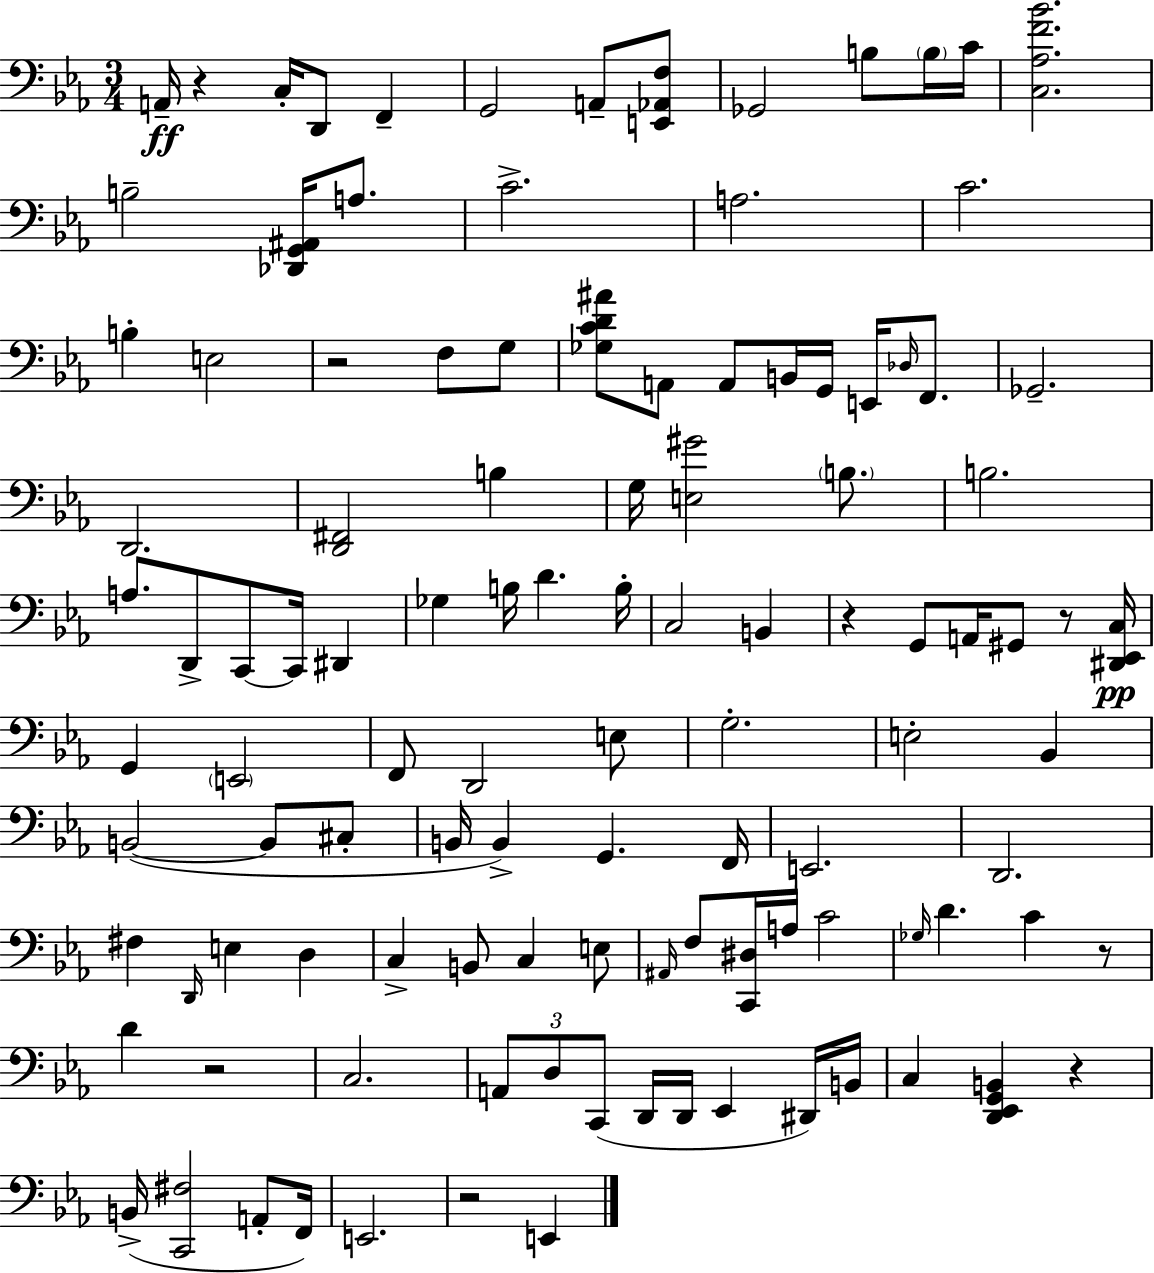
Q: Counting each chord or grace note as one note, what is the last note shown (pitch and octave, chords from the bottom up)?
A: E2